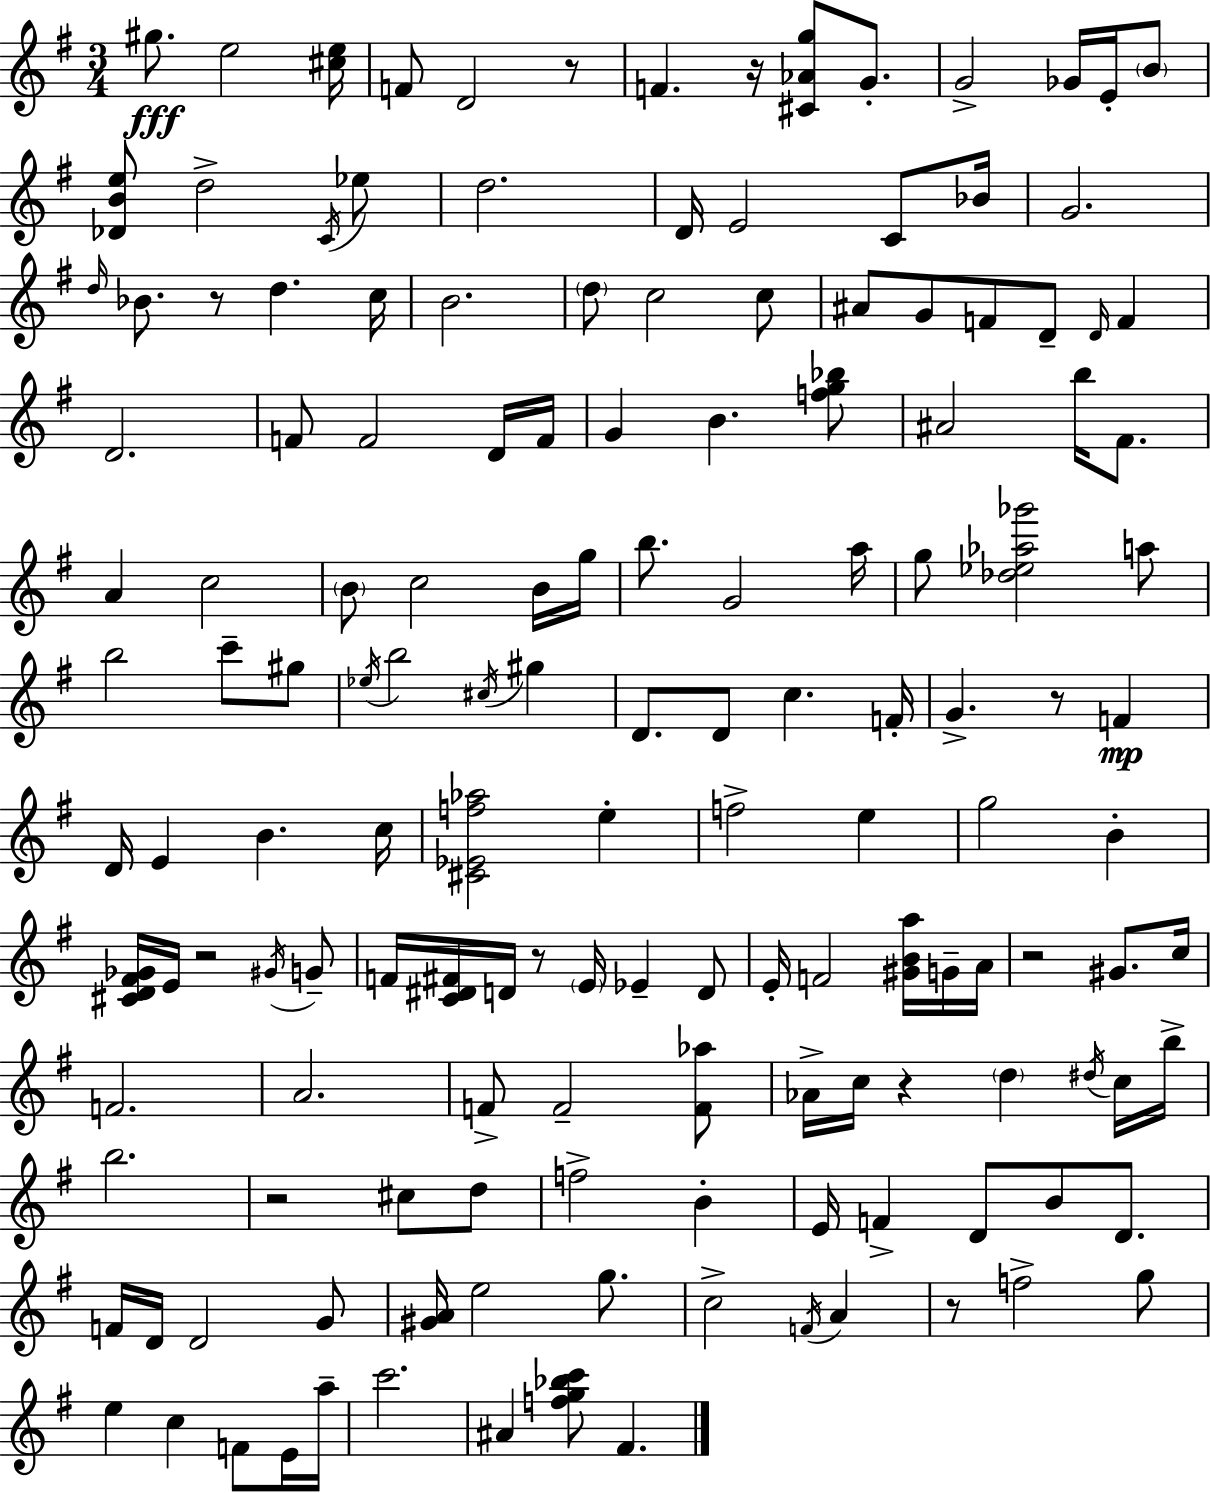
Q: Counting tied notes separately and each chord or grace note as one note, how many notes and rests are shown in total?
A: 151